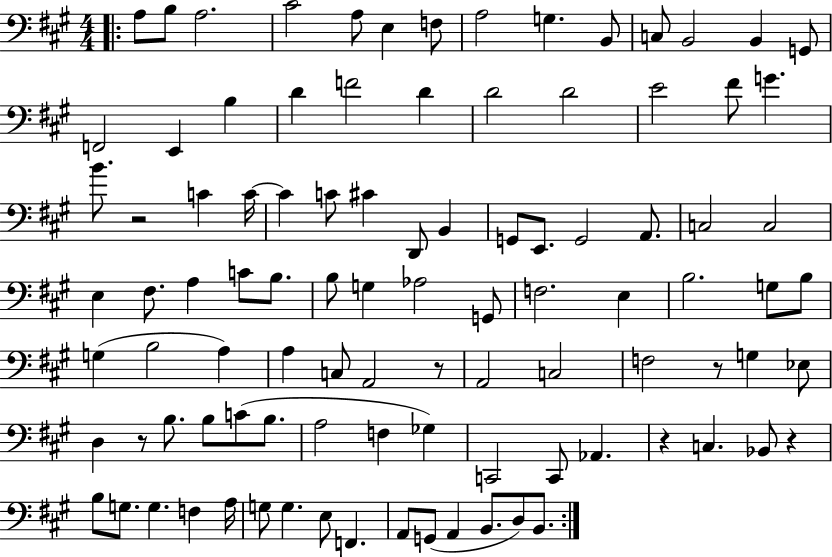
A3/e B3/e A3/h. C#4/h A3/e E3/q F3/e A3/h G3/q. B2/e C3/e B2/h B2/q G2/e F2/h E2/q B3/q D4/q F4/h D4/q D4/h D4/h E4/h F#4/e G4/q. B4/e. R/h C4/q C4/s C4/q C4/e C#4/q D2/e B2/q G2/e E2/e. G2/h A2/e. C3/h C3/h E3/q F#3/e. A3/q C4/e B3/e. B3/e G3/q Ab3/h G2/e F3/h. E3/q B3/h. G3/e B3/e G3/q B3/h A3/q A3/q C3/e A2/h R/e A2/h C3/h F3/h R/e G3/q Eb3/e D3/q R/e B3/e. B3/e C4/e B3/e. A3/h F3/q Gb3/q C2/h C2/e Ab2/q. R/q C3/q. Bb2/e R/q B3/e G3/e. G3/q. F3/q A3/s G3/e G3/q. E3/e F2/q. A2/e G2/e A2/q B2/e. D3/e B2/e.